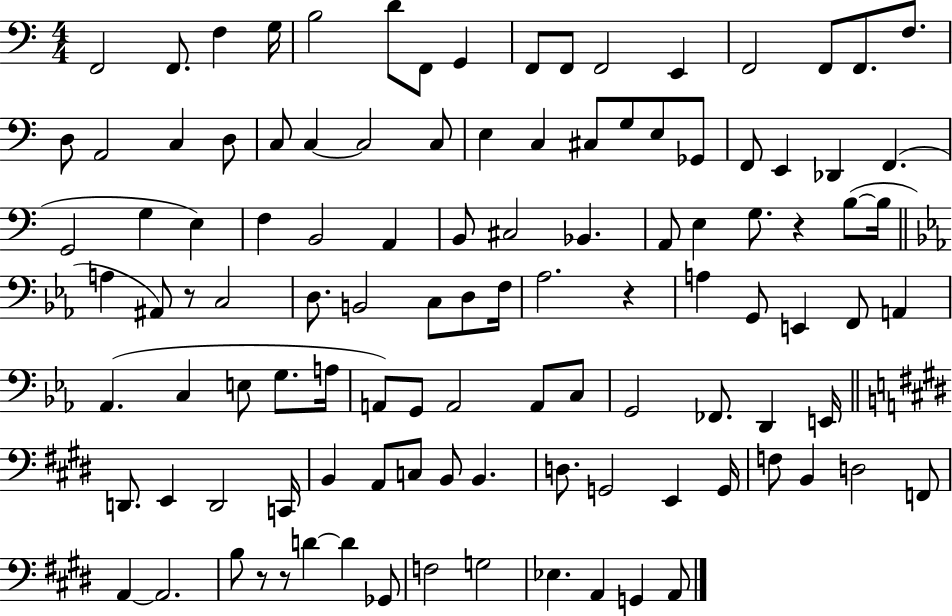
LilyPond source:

{
  \clef bass
  \numericTimeSignature
  \time 4/4
  \key c \major
  f,2 f,8. f4 g16 | b2 d'8 f,8 g,4 | f,8 f,8 f,2 e,4 | f,2 f,8 f,8. f8. | \break d8 a,2 c4 d8 | c8 c4~ c2 c8 | e4 c4 cis8 g8 e8 ges,8 | f,8 e,4 des,4 f,4.( | \break g,2 g4 e4) | f4 b,2 a,4 | b,8 cis2 bes,4. | a,8 e4 g8. r4 b8~( b16 | \break \bar "||" \break \key ees \major a4 ais,8) r8 c2 | d8. b,2 c8 d8 f16 | aes2. r4 | a4 g,8 e,4 f,8 a,4 | \break aes,4.( c4 e8 g8. a16 | a,8) g,8 a,2 a,8 c8 | g,2 fes,8. d,4 e,16 | \bar "||" \break \key e \major d,8. e,4 d,2 c,16 | b,4 a,8 c8 b,8 b,4. | d8. g,2 e,4 g,16 | f8 b,4 d2 f,8 | \break a,4~ a,2. | b8 r8 r8 d'4~ d'4 ges,8 | f2 g2 | ees4. a,4 g,4 a,8 | \break \bar "|."
}